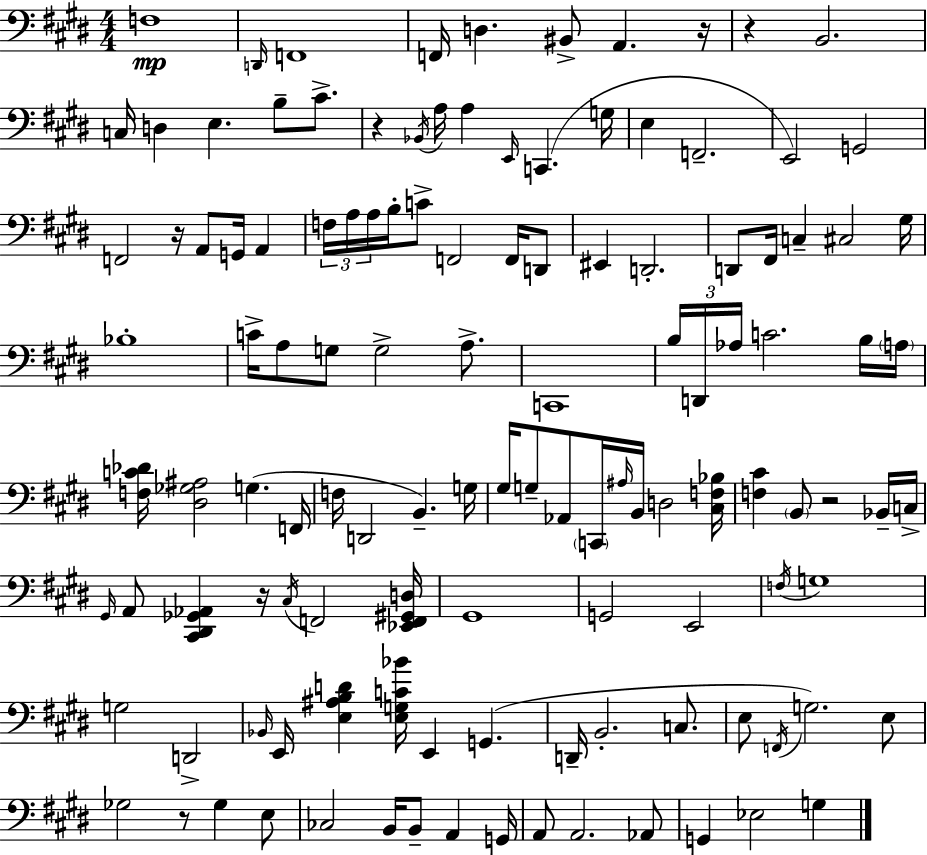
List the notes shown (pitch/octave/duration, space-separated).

F3/w {D2/s} F2/w F2/s D3/q. B#2/e A2/q. R/s R/q B2/h. C3/s D3/q E3/q. B3/e C#4/e. R/q {Bb2/s} A3/s A3/q {E2/s} C2/q. G3/s E3/q F2/h. E2/h G2/h F2/h R/s A2/e G2/s A2/q 3(F3/s A3/s A3/s) B3/s C4/e F2/h F2/s D2/e E#2/q D2/h. D2/e F#2/s C3/q C#3/h G#3/s Bb3/w C4/s A3/e G3/e G3/h A3/e. C2/w 3(B3/s D2/s Ab3/s) C4/h. B3/s A3/s [F3,C4,Db4]/s [D#3,Gb3,A#3]/h G3/q. F2/s F3/s D2/h B2/q. G3/s G#3/s G3/e Ab2/e C2/s {A#3/s} B2/s D3/h [C#3,F3,Bb3]/s [F3,C#4]/q B2/e R/h Bb2/s C3/s {G#2/s} A2/e [C#2,D#2,Gb2,Ab2]/q R/s {C#3/s} F2/h [Eb2,F2,G#2,D3]/s G#2/w G2/h E2/h {F3/s} G3/w G3/h D2/h {Bb2/s} E2/s [E3,A#3,B3,D4]/q [E3,G3,C4,Bb4]/s E2/q G2/q. D2/s B2/h. C3/e. E3/e {F2/s} G3/h. E3/e Gb3/h R/e Gb3/q E3/e Cb3/h B2/s B2/e A2/q G2/s A2/e A2/h. Ab2/e G2/q Eb3/h G3/q